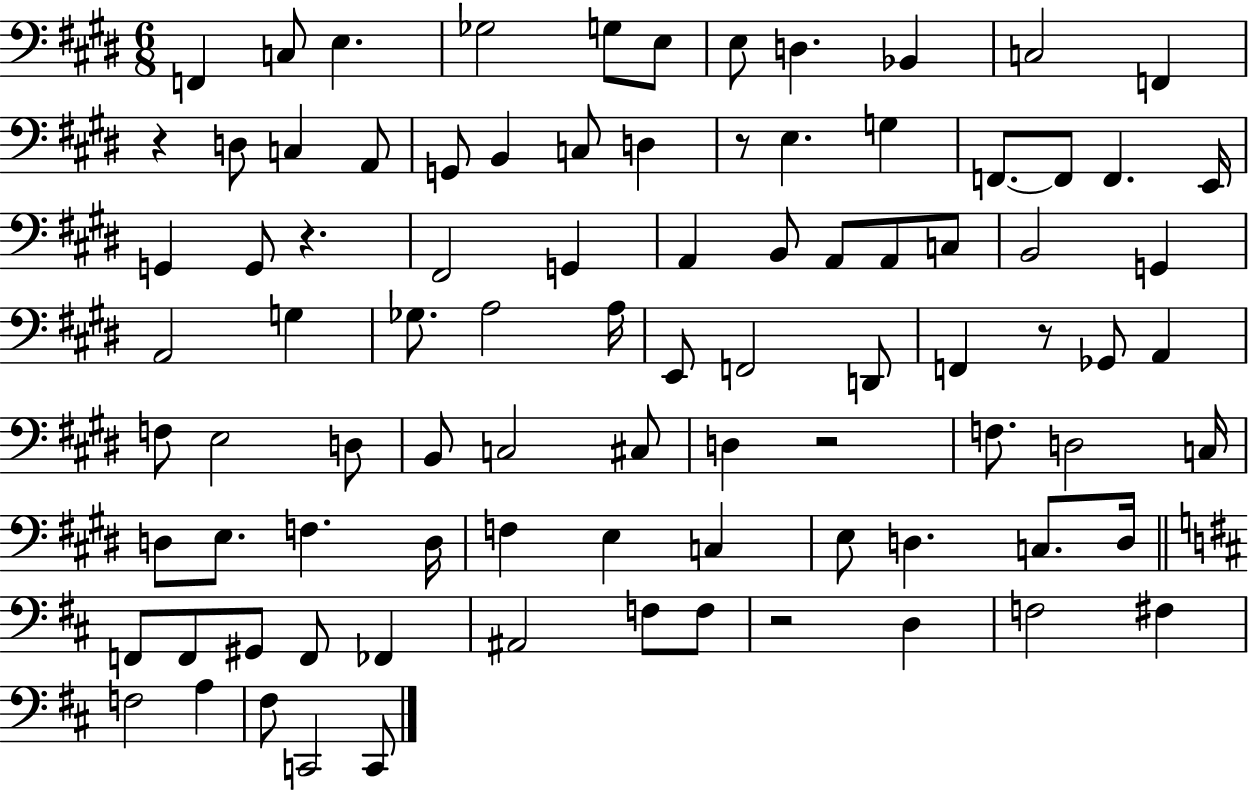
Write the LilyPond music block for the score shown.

{
  \clef bass
  \numericTimeSignature
  \time 6/8
  \key e \major
  f,4 c8 e4. | ges2 g8 e8 | e8 d4. bes,4 | c2 f,4 | \break r4 d8 c4 a,8 | g,8 b,4 c8 d4 | r8 e4. g4 | f,8.~ f,8 f,4. e,16 | \break g,4 g,8 r4. | fis,2 g,4 | a,4 b,8 a,8 a,8 c8 | b,2 g,4 | \break a,2 g4 | ges8. a2 a16 | e,8 f,2 d,8 | f,4 r8 ges,8 a,4 | \break f8 e2 d8 | b,8 c2 cis8 | d4 r2 | f8. d2 c16 | \break d8 e8. f4. d16 | f4 e4 c4 | e8 d4. c8. d16 | \bar "||" \break \key d \major f,8 f,8 gis,8 f,8 fes,4 | ais,2 f8 f8 | r2 d4 | f2 fis4 | \break f2 a4 | fis8 c,2 c,8 | \bar "|."
}